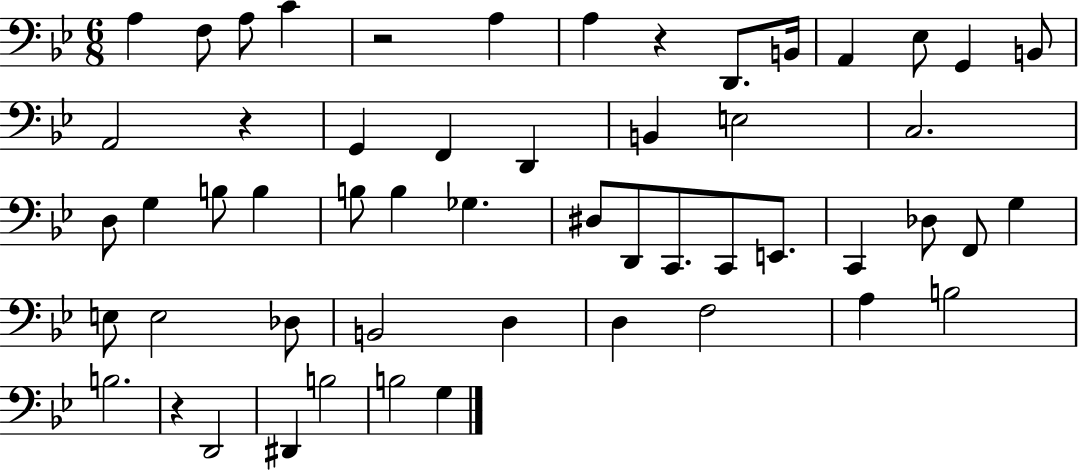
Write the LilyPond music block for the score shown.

{
  \clef bass
  \numericTimeSignature
  \time 6/8
  \key bes \major
  a4 f8 a8 c'4 | r2 a4 | a4 r4 d,8. b,16 | a,4 ees8 g,4 b,8 | \break a,2 r4 | g,4 f,4 d,4 | b,4 e2 | c2. | \break d8 g4 b8 b4 | b8 b4 ges4. | dis8 d,8 c,8. c,8 e,8. | c,4 des8 f,8 g4 | \break e8 e2 des8 | b,2 d4 | d4 f2 | a4 b2 | \break b2. | r4 d,2 | dis,4 b2 | b2 g4 | \break \bar "|."
}